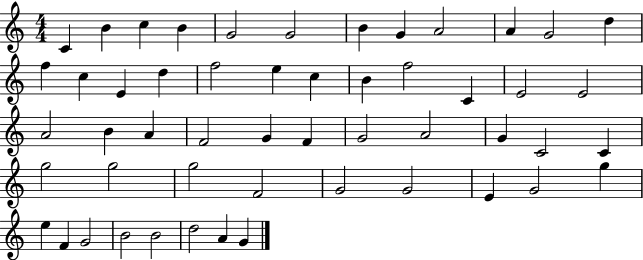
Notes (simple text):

C4/q B4/q C5/q B4/q G4/h G4/h B4/q G4/q A4/h A4/q G4/h D5/q F5/q C5/q E4/q D5/q F5/h E5/q C5/q B4/q F5/h C4/q E4/h E4/h A4/h B4/q A4/q F4/h G4/q F4/q G4/h A4/h G4/q C4/h C4/q G5/h G5/h G5/h F4/h G4/h G4/h E4/q G4/h G5/q E5/q F4/q G4/h B4/h B4/h D5/h A4/q G4/q